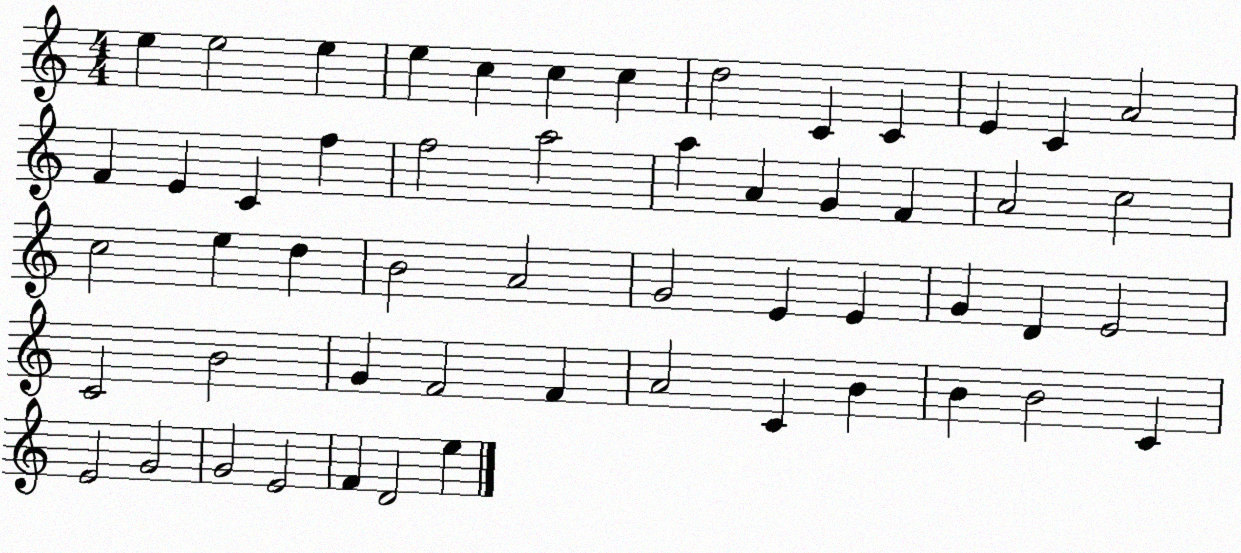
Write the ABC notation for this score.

X:1
T:
M:4/4
L:1/8
K:C
e2 e4 e2 | e2 c2 c2 c2 | d4 C2 C2 | E2 C2 A4 |
F2 E2 C2 f2 | f4 a4 | a2 A2 G2 F2 | A4 c4 |
c4 e2 d2 | B4 A4 | G4 E2 E2 | G2 D2 E4 |
C4 B4 | G2 F4 F2 | A4 C2 B2 | B2 B4 C2 |
E4 G4 | G4 E4 | F2 D4 e2 |]